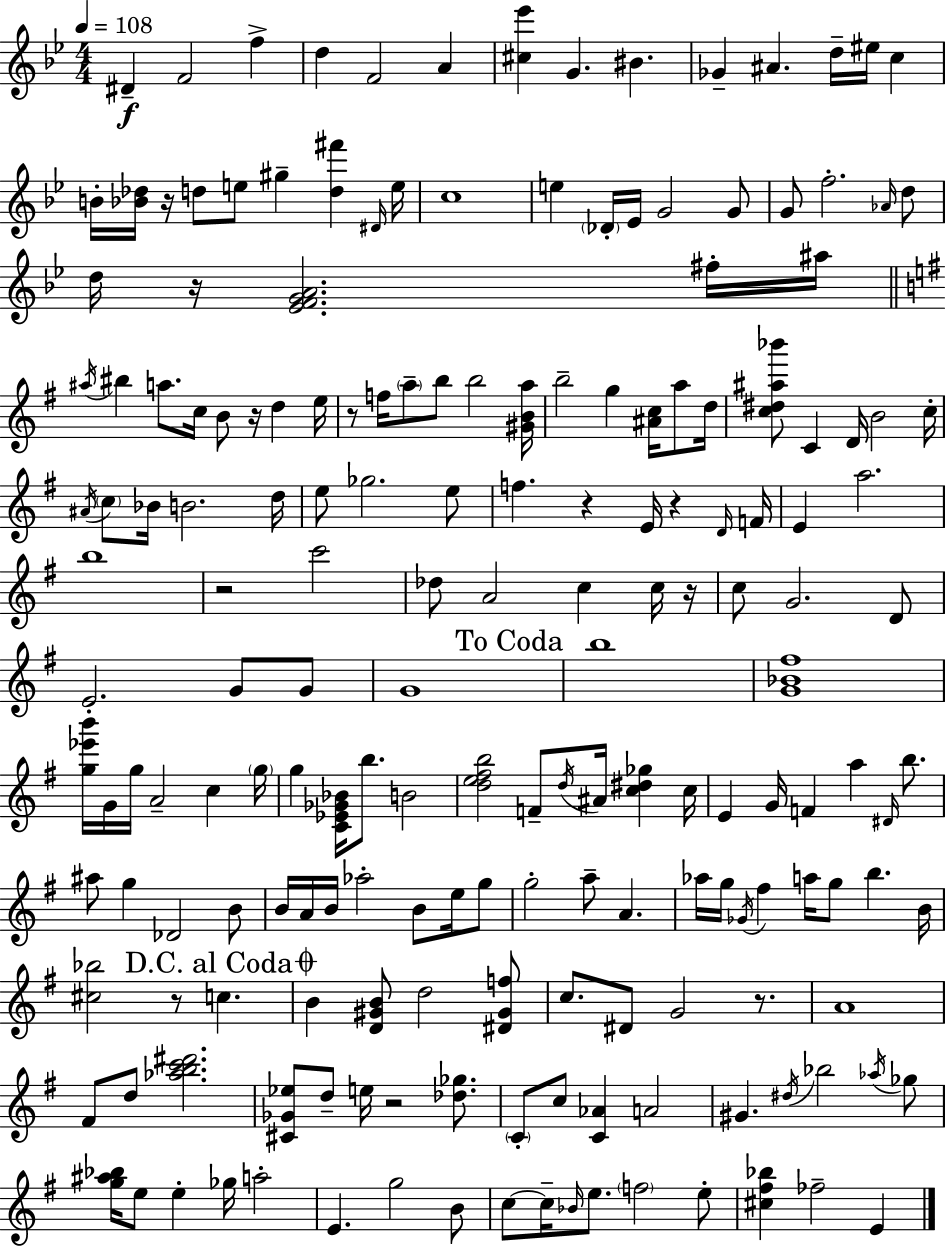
{
  \clef treble
  \numericTimeSignature
  \time 4/4
  \key bes \major
  \tempo 4 = 108
  dis'4--\f f'2 f''4-> | d''4 f'2 a'4 | <cis'' ees'''>4 g'4. bis'4. | ges'4-- ais'4. d''16-- eis''16 c''4 | \break b'16-. <bes' des''>16 r16 d''8 e''8 gis''4-- <d'' fis'''>4 \grace { dis'16 } e''16 | c''1 | e''4 \parenthesize des'16-. ees'16 g'2 g'8 | g'8 f''2.-. \grace { aes'16 } d''8 | \break d''16 r16 <ees' f' g' a'>2. fis''16-. ais''16 | \bar "||" \break \key g \major \acciaccatura { ais''16 } bis''4 a''8. c''16 b'8 r16 d''4 e''16 | r8 f''16 \parenthesize a''8-- b''8 b''2 <gis' b' a''>16 | b''2-- g''4 <ais' c''>16 a''8 d''16 | <c'' dis'' ais'' bes'''>8 c'4 d'16 b'2 c''16-. | \break \acciaccatura { ais'16 } \parenthesize c''8 bes'16 b'2. d''16 | e''8 ges''2. e''8 | f''4. r4 e'16 r4 \grace { d'16 } f'16 | e'4 a''2. | \break b''1 | r2 c'''2 | des''8 a'2 c''4 c''16 r16 | c''8 g'2. d'8 | \break e'2.-. g'8 g'8 | g'1 | \once \override Score.RehearsalMark.break-visibility = #begin-of-line-invisible \once \override Score.RehearsalMark.self-alignment-X = #RIGHT \mark "To Coda" b''1 | <g' bes' fis''>1 | \break <g'' ees''' b'''>16 g'16 g''16 a'2-- c''4 \parenthesize g''16 | g''4 <c' ees' ges' bes'>16 b''8. b'2 | <d'' e'' fis'' b''>2 f'8-- \acciaccatura { d''16 } ais'16 <c'' dis'' ges''>4 c''16 | e'4 g'16 f'4 a''4 \grace { dis'16 } b''8. | \break ais''8 g''4 des'2 b'8 | b'16 a'16 b'16 aes''2-. b'8 e''16 g''8 | g''2-. a''8-- a'4. | aes''16 g''16 \acciaccatura { ges'16 } fis''4 a''16 g''8 b''4. b'16 | \break <cis'' bes''>2 r8 c''4. | \once \override Score.RehearsalMark.break-visibility = #begin-of-line-invisible \once \override Score.RehearsalMark.self-alignment-X = #RIGHT \mark "D.C. al Coda" <>^\markup { \musicglyph "scripts.coda" } b'4 <d' gis' b'>8 d''2 <dis' gis' f''>8 | c''8. dis'8 g'2 r8. | a'1 | \break fis'8 d''8 <aes'' b'' c''' dis'''>2. | <cis' ges' ees''>8 d''8-- e''16 r2 <des'' ges''>8. | \parenthesize c'8-. c''8 <c' aes'>4 a'2 | gis'4. \acciaccatura { dis''16 } bes''2 \acciaccatura { aes''16 } ges''8 | \break <g'' ais'' bes''>16 e''8 e''4-. ges''16 a''2-. | e'4. g''2 b'8 | c''8~ c''16-- \grace { bes'16 } e''8. \parenthesize f''2 e''8-. | <cis'' fis'' bes''>4 fes''2-- e'4 | \break \bar "|."
}